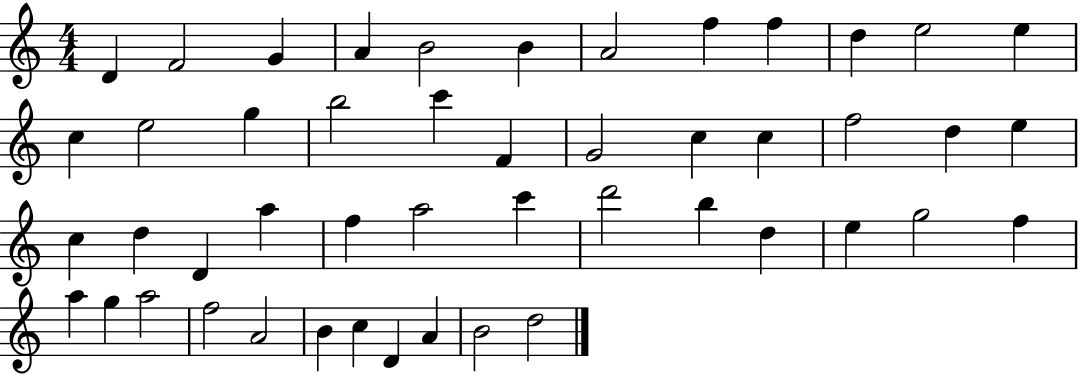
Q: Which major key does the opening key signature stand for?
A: C major